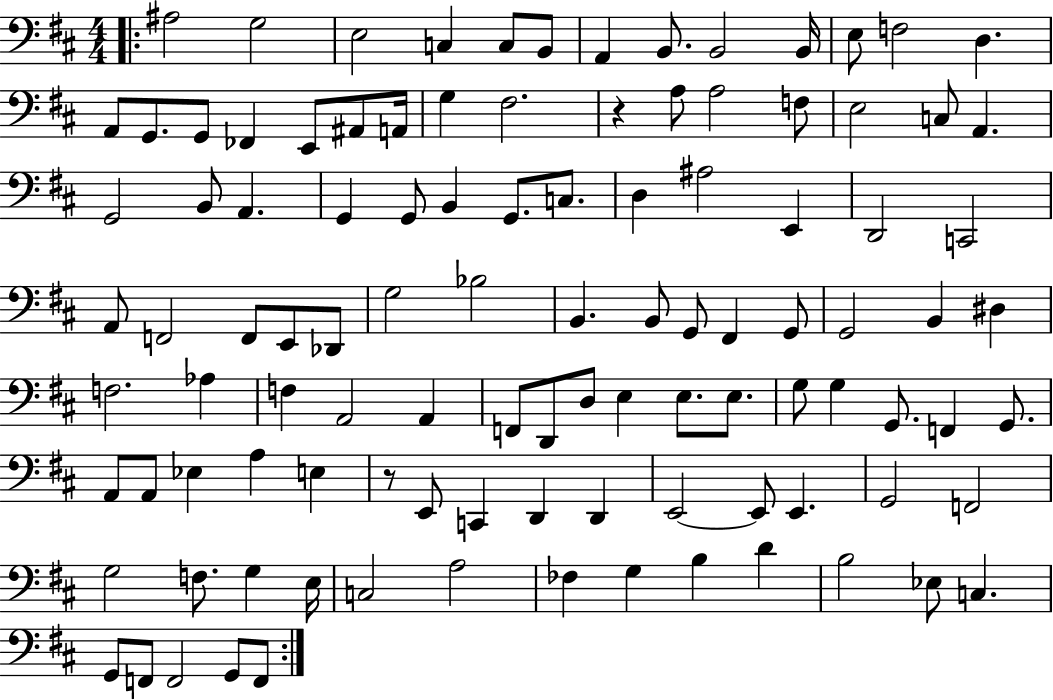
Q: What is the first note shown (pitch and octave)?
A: A#3